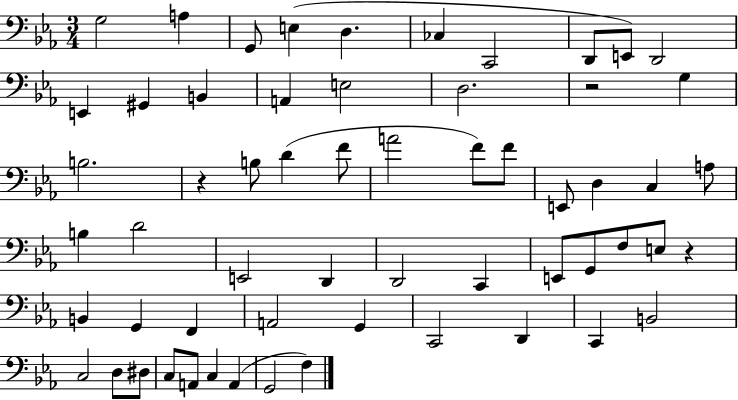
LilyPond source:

{
  \clef bass
  \numericTimeSignature
  \time 3/4
  \key ees \major
  g2 a4 | g,8 e4( d4. | ces4 c,2 | d,8 e,8) d,2 | \break e,4 gis,4 b,4 | a,4 e2 | d2. | r2 g4 | \break b2. | r4 b8 d'4( f'8 | a'2 f'8) f'8 | e,8 d4 c4 a8 | \break b4 d'2 | e,2 d,4 | d,2 c,4 | e,8 g,8 f8 e8 r4 | \break b,4 g,4 f,4 | a,2 g,4 | c,2 d,4 | c,4 b,2 | \break c2 d8 dis8 | c8 a,8 c4 a,4( | g,2 f4) | \bar "|."
}